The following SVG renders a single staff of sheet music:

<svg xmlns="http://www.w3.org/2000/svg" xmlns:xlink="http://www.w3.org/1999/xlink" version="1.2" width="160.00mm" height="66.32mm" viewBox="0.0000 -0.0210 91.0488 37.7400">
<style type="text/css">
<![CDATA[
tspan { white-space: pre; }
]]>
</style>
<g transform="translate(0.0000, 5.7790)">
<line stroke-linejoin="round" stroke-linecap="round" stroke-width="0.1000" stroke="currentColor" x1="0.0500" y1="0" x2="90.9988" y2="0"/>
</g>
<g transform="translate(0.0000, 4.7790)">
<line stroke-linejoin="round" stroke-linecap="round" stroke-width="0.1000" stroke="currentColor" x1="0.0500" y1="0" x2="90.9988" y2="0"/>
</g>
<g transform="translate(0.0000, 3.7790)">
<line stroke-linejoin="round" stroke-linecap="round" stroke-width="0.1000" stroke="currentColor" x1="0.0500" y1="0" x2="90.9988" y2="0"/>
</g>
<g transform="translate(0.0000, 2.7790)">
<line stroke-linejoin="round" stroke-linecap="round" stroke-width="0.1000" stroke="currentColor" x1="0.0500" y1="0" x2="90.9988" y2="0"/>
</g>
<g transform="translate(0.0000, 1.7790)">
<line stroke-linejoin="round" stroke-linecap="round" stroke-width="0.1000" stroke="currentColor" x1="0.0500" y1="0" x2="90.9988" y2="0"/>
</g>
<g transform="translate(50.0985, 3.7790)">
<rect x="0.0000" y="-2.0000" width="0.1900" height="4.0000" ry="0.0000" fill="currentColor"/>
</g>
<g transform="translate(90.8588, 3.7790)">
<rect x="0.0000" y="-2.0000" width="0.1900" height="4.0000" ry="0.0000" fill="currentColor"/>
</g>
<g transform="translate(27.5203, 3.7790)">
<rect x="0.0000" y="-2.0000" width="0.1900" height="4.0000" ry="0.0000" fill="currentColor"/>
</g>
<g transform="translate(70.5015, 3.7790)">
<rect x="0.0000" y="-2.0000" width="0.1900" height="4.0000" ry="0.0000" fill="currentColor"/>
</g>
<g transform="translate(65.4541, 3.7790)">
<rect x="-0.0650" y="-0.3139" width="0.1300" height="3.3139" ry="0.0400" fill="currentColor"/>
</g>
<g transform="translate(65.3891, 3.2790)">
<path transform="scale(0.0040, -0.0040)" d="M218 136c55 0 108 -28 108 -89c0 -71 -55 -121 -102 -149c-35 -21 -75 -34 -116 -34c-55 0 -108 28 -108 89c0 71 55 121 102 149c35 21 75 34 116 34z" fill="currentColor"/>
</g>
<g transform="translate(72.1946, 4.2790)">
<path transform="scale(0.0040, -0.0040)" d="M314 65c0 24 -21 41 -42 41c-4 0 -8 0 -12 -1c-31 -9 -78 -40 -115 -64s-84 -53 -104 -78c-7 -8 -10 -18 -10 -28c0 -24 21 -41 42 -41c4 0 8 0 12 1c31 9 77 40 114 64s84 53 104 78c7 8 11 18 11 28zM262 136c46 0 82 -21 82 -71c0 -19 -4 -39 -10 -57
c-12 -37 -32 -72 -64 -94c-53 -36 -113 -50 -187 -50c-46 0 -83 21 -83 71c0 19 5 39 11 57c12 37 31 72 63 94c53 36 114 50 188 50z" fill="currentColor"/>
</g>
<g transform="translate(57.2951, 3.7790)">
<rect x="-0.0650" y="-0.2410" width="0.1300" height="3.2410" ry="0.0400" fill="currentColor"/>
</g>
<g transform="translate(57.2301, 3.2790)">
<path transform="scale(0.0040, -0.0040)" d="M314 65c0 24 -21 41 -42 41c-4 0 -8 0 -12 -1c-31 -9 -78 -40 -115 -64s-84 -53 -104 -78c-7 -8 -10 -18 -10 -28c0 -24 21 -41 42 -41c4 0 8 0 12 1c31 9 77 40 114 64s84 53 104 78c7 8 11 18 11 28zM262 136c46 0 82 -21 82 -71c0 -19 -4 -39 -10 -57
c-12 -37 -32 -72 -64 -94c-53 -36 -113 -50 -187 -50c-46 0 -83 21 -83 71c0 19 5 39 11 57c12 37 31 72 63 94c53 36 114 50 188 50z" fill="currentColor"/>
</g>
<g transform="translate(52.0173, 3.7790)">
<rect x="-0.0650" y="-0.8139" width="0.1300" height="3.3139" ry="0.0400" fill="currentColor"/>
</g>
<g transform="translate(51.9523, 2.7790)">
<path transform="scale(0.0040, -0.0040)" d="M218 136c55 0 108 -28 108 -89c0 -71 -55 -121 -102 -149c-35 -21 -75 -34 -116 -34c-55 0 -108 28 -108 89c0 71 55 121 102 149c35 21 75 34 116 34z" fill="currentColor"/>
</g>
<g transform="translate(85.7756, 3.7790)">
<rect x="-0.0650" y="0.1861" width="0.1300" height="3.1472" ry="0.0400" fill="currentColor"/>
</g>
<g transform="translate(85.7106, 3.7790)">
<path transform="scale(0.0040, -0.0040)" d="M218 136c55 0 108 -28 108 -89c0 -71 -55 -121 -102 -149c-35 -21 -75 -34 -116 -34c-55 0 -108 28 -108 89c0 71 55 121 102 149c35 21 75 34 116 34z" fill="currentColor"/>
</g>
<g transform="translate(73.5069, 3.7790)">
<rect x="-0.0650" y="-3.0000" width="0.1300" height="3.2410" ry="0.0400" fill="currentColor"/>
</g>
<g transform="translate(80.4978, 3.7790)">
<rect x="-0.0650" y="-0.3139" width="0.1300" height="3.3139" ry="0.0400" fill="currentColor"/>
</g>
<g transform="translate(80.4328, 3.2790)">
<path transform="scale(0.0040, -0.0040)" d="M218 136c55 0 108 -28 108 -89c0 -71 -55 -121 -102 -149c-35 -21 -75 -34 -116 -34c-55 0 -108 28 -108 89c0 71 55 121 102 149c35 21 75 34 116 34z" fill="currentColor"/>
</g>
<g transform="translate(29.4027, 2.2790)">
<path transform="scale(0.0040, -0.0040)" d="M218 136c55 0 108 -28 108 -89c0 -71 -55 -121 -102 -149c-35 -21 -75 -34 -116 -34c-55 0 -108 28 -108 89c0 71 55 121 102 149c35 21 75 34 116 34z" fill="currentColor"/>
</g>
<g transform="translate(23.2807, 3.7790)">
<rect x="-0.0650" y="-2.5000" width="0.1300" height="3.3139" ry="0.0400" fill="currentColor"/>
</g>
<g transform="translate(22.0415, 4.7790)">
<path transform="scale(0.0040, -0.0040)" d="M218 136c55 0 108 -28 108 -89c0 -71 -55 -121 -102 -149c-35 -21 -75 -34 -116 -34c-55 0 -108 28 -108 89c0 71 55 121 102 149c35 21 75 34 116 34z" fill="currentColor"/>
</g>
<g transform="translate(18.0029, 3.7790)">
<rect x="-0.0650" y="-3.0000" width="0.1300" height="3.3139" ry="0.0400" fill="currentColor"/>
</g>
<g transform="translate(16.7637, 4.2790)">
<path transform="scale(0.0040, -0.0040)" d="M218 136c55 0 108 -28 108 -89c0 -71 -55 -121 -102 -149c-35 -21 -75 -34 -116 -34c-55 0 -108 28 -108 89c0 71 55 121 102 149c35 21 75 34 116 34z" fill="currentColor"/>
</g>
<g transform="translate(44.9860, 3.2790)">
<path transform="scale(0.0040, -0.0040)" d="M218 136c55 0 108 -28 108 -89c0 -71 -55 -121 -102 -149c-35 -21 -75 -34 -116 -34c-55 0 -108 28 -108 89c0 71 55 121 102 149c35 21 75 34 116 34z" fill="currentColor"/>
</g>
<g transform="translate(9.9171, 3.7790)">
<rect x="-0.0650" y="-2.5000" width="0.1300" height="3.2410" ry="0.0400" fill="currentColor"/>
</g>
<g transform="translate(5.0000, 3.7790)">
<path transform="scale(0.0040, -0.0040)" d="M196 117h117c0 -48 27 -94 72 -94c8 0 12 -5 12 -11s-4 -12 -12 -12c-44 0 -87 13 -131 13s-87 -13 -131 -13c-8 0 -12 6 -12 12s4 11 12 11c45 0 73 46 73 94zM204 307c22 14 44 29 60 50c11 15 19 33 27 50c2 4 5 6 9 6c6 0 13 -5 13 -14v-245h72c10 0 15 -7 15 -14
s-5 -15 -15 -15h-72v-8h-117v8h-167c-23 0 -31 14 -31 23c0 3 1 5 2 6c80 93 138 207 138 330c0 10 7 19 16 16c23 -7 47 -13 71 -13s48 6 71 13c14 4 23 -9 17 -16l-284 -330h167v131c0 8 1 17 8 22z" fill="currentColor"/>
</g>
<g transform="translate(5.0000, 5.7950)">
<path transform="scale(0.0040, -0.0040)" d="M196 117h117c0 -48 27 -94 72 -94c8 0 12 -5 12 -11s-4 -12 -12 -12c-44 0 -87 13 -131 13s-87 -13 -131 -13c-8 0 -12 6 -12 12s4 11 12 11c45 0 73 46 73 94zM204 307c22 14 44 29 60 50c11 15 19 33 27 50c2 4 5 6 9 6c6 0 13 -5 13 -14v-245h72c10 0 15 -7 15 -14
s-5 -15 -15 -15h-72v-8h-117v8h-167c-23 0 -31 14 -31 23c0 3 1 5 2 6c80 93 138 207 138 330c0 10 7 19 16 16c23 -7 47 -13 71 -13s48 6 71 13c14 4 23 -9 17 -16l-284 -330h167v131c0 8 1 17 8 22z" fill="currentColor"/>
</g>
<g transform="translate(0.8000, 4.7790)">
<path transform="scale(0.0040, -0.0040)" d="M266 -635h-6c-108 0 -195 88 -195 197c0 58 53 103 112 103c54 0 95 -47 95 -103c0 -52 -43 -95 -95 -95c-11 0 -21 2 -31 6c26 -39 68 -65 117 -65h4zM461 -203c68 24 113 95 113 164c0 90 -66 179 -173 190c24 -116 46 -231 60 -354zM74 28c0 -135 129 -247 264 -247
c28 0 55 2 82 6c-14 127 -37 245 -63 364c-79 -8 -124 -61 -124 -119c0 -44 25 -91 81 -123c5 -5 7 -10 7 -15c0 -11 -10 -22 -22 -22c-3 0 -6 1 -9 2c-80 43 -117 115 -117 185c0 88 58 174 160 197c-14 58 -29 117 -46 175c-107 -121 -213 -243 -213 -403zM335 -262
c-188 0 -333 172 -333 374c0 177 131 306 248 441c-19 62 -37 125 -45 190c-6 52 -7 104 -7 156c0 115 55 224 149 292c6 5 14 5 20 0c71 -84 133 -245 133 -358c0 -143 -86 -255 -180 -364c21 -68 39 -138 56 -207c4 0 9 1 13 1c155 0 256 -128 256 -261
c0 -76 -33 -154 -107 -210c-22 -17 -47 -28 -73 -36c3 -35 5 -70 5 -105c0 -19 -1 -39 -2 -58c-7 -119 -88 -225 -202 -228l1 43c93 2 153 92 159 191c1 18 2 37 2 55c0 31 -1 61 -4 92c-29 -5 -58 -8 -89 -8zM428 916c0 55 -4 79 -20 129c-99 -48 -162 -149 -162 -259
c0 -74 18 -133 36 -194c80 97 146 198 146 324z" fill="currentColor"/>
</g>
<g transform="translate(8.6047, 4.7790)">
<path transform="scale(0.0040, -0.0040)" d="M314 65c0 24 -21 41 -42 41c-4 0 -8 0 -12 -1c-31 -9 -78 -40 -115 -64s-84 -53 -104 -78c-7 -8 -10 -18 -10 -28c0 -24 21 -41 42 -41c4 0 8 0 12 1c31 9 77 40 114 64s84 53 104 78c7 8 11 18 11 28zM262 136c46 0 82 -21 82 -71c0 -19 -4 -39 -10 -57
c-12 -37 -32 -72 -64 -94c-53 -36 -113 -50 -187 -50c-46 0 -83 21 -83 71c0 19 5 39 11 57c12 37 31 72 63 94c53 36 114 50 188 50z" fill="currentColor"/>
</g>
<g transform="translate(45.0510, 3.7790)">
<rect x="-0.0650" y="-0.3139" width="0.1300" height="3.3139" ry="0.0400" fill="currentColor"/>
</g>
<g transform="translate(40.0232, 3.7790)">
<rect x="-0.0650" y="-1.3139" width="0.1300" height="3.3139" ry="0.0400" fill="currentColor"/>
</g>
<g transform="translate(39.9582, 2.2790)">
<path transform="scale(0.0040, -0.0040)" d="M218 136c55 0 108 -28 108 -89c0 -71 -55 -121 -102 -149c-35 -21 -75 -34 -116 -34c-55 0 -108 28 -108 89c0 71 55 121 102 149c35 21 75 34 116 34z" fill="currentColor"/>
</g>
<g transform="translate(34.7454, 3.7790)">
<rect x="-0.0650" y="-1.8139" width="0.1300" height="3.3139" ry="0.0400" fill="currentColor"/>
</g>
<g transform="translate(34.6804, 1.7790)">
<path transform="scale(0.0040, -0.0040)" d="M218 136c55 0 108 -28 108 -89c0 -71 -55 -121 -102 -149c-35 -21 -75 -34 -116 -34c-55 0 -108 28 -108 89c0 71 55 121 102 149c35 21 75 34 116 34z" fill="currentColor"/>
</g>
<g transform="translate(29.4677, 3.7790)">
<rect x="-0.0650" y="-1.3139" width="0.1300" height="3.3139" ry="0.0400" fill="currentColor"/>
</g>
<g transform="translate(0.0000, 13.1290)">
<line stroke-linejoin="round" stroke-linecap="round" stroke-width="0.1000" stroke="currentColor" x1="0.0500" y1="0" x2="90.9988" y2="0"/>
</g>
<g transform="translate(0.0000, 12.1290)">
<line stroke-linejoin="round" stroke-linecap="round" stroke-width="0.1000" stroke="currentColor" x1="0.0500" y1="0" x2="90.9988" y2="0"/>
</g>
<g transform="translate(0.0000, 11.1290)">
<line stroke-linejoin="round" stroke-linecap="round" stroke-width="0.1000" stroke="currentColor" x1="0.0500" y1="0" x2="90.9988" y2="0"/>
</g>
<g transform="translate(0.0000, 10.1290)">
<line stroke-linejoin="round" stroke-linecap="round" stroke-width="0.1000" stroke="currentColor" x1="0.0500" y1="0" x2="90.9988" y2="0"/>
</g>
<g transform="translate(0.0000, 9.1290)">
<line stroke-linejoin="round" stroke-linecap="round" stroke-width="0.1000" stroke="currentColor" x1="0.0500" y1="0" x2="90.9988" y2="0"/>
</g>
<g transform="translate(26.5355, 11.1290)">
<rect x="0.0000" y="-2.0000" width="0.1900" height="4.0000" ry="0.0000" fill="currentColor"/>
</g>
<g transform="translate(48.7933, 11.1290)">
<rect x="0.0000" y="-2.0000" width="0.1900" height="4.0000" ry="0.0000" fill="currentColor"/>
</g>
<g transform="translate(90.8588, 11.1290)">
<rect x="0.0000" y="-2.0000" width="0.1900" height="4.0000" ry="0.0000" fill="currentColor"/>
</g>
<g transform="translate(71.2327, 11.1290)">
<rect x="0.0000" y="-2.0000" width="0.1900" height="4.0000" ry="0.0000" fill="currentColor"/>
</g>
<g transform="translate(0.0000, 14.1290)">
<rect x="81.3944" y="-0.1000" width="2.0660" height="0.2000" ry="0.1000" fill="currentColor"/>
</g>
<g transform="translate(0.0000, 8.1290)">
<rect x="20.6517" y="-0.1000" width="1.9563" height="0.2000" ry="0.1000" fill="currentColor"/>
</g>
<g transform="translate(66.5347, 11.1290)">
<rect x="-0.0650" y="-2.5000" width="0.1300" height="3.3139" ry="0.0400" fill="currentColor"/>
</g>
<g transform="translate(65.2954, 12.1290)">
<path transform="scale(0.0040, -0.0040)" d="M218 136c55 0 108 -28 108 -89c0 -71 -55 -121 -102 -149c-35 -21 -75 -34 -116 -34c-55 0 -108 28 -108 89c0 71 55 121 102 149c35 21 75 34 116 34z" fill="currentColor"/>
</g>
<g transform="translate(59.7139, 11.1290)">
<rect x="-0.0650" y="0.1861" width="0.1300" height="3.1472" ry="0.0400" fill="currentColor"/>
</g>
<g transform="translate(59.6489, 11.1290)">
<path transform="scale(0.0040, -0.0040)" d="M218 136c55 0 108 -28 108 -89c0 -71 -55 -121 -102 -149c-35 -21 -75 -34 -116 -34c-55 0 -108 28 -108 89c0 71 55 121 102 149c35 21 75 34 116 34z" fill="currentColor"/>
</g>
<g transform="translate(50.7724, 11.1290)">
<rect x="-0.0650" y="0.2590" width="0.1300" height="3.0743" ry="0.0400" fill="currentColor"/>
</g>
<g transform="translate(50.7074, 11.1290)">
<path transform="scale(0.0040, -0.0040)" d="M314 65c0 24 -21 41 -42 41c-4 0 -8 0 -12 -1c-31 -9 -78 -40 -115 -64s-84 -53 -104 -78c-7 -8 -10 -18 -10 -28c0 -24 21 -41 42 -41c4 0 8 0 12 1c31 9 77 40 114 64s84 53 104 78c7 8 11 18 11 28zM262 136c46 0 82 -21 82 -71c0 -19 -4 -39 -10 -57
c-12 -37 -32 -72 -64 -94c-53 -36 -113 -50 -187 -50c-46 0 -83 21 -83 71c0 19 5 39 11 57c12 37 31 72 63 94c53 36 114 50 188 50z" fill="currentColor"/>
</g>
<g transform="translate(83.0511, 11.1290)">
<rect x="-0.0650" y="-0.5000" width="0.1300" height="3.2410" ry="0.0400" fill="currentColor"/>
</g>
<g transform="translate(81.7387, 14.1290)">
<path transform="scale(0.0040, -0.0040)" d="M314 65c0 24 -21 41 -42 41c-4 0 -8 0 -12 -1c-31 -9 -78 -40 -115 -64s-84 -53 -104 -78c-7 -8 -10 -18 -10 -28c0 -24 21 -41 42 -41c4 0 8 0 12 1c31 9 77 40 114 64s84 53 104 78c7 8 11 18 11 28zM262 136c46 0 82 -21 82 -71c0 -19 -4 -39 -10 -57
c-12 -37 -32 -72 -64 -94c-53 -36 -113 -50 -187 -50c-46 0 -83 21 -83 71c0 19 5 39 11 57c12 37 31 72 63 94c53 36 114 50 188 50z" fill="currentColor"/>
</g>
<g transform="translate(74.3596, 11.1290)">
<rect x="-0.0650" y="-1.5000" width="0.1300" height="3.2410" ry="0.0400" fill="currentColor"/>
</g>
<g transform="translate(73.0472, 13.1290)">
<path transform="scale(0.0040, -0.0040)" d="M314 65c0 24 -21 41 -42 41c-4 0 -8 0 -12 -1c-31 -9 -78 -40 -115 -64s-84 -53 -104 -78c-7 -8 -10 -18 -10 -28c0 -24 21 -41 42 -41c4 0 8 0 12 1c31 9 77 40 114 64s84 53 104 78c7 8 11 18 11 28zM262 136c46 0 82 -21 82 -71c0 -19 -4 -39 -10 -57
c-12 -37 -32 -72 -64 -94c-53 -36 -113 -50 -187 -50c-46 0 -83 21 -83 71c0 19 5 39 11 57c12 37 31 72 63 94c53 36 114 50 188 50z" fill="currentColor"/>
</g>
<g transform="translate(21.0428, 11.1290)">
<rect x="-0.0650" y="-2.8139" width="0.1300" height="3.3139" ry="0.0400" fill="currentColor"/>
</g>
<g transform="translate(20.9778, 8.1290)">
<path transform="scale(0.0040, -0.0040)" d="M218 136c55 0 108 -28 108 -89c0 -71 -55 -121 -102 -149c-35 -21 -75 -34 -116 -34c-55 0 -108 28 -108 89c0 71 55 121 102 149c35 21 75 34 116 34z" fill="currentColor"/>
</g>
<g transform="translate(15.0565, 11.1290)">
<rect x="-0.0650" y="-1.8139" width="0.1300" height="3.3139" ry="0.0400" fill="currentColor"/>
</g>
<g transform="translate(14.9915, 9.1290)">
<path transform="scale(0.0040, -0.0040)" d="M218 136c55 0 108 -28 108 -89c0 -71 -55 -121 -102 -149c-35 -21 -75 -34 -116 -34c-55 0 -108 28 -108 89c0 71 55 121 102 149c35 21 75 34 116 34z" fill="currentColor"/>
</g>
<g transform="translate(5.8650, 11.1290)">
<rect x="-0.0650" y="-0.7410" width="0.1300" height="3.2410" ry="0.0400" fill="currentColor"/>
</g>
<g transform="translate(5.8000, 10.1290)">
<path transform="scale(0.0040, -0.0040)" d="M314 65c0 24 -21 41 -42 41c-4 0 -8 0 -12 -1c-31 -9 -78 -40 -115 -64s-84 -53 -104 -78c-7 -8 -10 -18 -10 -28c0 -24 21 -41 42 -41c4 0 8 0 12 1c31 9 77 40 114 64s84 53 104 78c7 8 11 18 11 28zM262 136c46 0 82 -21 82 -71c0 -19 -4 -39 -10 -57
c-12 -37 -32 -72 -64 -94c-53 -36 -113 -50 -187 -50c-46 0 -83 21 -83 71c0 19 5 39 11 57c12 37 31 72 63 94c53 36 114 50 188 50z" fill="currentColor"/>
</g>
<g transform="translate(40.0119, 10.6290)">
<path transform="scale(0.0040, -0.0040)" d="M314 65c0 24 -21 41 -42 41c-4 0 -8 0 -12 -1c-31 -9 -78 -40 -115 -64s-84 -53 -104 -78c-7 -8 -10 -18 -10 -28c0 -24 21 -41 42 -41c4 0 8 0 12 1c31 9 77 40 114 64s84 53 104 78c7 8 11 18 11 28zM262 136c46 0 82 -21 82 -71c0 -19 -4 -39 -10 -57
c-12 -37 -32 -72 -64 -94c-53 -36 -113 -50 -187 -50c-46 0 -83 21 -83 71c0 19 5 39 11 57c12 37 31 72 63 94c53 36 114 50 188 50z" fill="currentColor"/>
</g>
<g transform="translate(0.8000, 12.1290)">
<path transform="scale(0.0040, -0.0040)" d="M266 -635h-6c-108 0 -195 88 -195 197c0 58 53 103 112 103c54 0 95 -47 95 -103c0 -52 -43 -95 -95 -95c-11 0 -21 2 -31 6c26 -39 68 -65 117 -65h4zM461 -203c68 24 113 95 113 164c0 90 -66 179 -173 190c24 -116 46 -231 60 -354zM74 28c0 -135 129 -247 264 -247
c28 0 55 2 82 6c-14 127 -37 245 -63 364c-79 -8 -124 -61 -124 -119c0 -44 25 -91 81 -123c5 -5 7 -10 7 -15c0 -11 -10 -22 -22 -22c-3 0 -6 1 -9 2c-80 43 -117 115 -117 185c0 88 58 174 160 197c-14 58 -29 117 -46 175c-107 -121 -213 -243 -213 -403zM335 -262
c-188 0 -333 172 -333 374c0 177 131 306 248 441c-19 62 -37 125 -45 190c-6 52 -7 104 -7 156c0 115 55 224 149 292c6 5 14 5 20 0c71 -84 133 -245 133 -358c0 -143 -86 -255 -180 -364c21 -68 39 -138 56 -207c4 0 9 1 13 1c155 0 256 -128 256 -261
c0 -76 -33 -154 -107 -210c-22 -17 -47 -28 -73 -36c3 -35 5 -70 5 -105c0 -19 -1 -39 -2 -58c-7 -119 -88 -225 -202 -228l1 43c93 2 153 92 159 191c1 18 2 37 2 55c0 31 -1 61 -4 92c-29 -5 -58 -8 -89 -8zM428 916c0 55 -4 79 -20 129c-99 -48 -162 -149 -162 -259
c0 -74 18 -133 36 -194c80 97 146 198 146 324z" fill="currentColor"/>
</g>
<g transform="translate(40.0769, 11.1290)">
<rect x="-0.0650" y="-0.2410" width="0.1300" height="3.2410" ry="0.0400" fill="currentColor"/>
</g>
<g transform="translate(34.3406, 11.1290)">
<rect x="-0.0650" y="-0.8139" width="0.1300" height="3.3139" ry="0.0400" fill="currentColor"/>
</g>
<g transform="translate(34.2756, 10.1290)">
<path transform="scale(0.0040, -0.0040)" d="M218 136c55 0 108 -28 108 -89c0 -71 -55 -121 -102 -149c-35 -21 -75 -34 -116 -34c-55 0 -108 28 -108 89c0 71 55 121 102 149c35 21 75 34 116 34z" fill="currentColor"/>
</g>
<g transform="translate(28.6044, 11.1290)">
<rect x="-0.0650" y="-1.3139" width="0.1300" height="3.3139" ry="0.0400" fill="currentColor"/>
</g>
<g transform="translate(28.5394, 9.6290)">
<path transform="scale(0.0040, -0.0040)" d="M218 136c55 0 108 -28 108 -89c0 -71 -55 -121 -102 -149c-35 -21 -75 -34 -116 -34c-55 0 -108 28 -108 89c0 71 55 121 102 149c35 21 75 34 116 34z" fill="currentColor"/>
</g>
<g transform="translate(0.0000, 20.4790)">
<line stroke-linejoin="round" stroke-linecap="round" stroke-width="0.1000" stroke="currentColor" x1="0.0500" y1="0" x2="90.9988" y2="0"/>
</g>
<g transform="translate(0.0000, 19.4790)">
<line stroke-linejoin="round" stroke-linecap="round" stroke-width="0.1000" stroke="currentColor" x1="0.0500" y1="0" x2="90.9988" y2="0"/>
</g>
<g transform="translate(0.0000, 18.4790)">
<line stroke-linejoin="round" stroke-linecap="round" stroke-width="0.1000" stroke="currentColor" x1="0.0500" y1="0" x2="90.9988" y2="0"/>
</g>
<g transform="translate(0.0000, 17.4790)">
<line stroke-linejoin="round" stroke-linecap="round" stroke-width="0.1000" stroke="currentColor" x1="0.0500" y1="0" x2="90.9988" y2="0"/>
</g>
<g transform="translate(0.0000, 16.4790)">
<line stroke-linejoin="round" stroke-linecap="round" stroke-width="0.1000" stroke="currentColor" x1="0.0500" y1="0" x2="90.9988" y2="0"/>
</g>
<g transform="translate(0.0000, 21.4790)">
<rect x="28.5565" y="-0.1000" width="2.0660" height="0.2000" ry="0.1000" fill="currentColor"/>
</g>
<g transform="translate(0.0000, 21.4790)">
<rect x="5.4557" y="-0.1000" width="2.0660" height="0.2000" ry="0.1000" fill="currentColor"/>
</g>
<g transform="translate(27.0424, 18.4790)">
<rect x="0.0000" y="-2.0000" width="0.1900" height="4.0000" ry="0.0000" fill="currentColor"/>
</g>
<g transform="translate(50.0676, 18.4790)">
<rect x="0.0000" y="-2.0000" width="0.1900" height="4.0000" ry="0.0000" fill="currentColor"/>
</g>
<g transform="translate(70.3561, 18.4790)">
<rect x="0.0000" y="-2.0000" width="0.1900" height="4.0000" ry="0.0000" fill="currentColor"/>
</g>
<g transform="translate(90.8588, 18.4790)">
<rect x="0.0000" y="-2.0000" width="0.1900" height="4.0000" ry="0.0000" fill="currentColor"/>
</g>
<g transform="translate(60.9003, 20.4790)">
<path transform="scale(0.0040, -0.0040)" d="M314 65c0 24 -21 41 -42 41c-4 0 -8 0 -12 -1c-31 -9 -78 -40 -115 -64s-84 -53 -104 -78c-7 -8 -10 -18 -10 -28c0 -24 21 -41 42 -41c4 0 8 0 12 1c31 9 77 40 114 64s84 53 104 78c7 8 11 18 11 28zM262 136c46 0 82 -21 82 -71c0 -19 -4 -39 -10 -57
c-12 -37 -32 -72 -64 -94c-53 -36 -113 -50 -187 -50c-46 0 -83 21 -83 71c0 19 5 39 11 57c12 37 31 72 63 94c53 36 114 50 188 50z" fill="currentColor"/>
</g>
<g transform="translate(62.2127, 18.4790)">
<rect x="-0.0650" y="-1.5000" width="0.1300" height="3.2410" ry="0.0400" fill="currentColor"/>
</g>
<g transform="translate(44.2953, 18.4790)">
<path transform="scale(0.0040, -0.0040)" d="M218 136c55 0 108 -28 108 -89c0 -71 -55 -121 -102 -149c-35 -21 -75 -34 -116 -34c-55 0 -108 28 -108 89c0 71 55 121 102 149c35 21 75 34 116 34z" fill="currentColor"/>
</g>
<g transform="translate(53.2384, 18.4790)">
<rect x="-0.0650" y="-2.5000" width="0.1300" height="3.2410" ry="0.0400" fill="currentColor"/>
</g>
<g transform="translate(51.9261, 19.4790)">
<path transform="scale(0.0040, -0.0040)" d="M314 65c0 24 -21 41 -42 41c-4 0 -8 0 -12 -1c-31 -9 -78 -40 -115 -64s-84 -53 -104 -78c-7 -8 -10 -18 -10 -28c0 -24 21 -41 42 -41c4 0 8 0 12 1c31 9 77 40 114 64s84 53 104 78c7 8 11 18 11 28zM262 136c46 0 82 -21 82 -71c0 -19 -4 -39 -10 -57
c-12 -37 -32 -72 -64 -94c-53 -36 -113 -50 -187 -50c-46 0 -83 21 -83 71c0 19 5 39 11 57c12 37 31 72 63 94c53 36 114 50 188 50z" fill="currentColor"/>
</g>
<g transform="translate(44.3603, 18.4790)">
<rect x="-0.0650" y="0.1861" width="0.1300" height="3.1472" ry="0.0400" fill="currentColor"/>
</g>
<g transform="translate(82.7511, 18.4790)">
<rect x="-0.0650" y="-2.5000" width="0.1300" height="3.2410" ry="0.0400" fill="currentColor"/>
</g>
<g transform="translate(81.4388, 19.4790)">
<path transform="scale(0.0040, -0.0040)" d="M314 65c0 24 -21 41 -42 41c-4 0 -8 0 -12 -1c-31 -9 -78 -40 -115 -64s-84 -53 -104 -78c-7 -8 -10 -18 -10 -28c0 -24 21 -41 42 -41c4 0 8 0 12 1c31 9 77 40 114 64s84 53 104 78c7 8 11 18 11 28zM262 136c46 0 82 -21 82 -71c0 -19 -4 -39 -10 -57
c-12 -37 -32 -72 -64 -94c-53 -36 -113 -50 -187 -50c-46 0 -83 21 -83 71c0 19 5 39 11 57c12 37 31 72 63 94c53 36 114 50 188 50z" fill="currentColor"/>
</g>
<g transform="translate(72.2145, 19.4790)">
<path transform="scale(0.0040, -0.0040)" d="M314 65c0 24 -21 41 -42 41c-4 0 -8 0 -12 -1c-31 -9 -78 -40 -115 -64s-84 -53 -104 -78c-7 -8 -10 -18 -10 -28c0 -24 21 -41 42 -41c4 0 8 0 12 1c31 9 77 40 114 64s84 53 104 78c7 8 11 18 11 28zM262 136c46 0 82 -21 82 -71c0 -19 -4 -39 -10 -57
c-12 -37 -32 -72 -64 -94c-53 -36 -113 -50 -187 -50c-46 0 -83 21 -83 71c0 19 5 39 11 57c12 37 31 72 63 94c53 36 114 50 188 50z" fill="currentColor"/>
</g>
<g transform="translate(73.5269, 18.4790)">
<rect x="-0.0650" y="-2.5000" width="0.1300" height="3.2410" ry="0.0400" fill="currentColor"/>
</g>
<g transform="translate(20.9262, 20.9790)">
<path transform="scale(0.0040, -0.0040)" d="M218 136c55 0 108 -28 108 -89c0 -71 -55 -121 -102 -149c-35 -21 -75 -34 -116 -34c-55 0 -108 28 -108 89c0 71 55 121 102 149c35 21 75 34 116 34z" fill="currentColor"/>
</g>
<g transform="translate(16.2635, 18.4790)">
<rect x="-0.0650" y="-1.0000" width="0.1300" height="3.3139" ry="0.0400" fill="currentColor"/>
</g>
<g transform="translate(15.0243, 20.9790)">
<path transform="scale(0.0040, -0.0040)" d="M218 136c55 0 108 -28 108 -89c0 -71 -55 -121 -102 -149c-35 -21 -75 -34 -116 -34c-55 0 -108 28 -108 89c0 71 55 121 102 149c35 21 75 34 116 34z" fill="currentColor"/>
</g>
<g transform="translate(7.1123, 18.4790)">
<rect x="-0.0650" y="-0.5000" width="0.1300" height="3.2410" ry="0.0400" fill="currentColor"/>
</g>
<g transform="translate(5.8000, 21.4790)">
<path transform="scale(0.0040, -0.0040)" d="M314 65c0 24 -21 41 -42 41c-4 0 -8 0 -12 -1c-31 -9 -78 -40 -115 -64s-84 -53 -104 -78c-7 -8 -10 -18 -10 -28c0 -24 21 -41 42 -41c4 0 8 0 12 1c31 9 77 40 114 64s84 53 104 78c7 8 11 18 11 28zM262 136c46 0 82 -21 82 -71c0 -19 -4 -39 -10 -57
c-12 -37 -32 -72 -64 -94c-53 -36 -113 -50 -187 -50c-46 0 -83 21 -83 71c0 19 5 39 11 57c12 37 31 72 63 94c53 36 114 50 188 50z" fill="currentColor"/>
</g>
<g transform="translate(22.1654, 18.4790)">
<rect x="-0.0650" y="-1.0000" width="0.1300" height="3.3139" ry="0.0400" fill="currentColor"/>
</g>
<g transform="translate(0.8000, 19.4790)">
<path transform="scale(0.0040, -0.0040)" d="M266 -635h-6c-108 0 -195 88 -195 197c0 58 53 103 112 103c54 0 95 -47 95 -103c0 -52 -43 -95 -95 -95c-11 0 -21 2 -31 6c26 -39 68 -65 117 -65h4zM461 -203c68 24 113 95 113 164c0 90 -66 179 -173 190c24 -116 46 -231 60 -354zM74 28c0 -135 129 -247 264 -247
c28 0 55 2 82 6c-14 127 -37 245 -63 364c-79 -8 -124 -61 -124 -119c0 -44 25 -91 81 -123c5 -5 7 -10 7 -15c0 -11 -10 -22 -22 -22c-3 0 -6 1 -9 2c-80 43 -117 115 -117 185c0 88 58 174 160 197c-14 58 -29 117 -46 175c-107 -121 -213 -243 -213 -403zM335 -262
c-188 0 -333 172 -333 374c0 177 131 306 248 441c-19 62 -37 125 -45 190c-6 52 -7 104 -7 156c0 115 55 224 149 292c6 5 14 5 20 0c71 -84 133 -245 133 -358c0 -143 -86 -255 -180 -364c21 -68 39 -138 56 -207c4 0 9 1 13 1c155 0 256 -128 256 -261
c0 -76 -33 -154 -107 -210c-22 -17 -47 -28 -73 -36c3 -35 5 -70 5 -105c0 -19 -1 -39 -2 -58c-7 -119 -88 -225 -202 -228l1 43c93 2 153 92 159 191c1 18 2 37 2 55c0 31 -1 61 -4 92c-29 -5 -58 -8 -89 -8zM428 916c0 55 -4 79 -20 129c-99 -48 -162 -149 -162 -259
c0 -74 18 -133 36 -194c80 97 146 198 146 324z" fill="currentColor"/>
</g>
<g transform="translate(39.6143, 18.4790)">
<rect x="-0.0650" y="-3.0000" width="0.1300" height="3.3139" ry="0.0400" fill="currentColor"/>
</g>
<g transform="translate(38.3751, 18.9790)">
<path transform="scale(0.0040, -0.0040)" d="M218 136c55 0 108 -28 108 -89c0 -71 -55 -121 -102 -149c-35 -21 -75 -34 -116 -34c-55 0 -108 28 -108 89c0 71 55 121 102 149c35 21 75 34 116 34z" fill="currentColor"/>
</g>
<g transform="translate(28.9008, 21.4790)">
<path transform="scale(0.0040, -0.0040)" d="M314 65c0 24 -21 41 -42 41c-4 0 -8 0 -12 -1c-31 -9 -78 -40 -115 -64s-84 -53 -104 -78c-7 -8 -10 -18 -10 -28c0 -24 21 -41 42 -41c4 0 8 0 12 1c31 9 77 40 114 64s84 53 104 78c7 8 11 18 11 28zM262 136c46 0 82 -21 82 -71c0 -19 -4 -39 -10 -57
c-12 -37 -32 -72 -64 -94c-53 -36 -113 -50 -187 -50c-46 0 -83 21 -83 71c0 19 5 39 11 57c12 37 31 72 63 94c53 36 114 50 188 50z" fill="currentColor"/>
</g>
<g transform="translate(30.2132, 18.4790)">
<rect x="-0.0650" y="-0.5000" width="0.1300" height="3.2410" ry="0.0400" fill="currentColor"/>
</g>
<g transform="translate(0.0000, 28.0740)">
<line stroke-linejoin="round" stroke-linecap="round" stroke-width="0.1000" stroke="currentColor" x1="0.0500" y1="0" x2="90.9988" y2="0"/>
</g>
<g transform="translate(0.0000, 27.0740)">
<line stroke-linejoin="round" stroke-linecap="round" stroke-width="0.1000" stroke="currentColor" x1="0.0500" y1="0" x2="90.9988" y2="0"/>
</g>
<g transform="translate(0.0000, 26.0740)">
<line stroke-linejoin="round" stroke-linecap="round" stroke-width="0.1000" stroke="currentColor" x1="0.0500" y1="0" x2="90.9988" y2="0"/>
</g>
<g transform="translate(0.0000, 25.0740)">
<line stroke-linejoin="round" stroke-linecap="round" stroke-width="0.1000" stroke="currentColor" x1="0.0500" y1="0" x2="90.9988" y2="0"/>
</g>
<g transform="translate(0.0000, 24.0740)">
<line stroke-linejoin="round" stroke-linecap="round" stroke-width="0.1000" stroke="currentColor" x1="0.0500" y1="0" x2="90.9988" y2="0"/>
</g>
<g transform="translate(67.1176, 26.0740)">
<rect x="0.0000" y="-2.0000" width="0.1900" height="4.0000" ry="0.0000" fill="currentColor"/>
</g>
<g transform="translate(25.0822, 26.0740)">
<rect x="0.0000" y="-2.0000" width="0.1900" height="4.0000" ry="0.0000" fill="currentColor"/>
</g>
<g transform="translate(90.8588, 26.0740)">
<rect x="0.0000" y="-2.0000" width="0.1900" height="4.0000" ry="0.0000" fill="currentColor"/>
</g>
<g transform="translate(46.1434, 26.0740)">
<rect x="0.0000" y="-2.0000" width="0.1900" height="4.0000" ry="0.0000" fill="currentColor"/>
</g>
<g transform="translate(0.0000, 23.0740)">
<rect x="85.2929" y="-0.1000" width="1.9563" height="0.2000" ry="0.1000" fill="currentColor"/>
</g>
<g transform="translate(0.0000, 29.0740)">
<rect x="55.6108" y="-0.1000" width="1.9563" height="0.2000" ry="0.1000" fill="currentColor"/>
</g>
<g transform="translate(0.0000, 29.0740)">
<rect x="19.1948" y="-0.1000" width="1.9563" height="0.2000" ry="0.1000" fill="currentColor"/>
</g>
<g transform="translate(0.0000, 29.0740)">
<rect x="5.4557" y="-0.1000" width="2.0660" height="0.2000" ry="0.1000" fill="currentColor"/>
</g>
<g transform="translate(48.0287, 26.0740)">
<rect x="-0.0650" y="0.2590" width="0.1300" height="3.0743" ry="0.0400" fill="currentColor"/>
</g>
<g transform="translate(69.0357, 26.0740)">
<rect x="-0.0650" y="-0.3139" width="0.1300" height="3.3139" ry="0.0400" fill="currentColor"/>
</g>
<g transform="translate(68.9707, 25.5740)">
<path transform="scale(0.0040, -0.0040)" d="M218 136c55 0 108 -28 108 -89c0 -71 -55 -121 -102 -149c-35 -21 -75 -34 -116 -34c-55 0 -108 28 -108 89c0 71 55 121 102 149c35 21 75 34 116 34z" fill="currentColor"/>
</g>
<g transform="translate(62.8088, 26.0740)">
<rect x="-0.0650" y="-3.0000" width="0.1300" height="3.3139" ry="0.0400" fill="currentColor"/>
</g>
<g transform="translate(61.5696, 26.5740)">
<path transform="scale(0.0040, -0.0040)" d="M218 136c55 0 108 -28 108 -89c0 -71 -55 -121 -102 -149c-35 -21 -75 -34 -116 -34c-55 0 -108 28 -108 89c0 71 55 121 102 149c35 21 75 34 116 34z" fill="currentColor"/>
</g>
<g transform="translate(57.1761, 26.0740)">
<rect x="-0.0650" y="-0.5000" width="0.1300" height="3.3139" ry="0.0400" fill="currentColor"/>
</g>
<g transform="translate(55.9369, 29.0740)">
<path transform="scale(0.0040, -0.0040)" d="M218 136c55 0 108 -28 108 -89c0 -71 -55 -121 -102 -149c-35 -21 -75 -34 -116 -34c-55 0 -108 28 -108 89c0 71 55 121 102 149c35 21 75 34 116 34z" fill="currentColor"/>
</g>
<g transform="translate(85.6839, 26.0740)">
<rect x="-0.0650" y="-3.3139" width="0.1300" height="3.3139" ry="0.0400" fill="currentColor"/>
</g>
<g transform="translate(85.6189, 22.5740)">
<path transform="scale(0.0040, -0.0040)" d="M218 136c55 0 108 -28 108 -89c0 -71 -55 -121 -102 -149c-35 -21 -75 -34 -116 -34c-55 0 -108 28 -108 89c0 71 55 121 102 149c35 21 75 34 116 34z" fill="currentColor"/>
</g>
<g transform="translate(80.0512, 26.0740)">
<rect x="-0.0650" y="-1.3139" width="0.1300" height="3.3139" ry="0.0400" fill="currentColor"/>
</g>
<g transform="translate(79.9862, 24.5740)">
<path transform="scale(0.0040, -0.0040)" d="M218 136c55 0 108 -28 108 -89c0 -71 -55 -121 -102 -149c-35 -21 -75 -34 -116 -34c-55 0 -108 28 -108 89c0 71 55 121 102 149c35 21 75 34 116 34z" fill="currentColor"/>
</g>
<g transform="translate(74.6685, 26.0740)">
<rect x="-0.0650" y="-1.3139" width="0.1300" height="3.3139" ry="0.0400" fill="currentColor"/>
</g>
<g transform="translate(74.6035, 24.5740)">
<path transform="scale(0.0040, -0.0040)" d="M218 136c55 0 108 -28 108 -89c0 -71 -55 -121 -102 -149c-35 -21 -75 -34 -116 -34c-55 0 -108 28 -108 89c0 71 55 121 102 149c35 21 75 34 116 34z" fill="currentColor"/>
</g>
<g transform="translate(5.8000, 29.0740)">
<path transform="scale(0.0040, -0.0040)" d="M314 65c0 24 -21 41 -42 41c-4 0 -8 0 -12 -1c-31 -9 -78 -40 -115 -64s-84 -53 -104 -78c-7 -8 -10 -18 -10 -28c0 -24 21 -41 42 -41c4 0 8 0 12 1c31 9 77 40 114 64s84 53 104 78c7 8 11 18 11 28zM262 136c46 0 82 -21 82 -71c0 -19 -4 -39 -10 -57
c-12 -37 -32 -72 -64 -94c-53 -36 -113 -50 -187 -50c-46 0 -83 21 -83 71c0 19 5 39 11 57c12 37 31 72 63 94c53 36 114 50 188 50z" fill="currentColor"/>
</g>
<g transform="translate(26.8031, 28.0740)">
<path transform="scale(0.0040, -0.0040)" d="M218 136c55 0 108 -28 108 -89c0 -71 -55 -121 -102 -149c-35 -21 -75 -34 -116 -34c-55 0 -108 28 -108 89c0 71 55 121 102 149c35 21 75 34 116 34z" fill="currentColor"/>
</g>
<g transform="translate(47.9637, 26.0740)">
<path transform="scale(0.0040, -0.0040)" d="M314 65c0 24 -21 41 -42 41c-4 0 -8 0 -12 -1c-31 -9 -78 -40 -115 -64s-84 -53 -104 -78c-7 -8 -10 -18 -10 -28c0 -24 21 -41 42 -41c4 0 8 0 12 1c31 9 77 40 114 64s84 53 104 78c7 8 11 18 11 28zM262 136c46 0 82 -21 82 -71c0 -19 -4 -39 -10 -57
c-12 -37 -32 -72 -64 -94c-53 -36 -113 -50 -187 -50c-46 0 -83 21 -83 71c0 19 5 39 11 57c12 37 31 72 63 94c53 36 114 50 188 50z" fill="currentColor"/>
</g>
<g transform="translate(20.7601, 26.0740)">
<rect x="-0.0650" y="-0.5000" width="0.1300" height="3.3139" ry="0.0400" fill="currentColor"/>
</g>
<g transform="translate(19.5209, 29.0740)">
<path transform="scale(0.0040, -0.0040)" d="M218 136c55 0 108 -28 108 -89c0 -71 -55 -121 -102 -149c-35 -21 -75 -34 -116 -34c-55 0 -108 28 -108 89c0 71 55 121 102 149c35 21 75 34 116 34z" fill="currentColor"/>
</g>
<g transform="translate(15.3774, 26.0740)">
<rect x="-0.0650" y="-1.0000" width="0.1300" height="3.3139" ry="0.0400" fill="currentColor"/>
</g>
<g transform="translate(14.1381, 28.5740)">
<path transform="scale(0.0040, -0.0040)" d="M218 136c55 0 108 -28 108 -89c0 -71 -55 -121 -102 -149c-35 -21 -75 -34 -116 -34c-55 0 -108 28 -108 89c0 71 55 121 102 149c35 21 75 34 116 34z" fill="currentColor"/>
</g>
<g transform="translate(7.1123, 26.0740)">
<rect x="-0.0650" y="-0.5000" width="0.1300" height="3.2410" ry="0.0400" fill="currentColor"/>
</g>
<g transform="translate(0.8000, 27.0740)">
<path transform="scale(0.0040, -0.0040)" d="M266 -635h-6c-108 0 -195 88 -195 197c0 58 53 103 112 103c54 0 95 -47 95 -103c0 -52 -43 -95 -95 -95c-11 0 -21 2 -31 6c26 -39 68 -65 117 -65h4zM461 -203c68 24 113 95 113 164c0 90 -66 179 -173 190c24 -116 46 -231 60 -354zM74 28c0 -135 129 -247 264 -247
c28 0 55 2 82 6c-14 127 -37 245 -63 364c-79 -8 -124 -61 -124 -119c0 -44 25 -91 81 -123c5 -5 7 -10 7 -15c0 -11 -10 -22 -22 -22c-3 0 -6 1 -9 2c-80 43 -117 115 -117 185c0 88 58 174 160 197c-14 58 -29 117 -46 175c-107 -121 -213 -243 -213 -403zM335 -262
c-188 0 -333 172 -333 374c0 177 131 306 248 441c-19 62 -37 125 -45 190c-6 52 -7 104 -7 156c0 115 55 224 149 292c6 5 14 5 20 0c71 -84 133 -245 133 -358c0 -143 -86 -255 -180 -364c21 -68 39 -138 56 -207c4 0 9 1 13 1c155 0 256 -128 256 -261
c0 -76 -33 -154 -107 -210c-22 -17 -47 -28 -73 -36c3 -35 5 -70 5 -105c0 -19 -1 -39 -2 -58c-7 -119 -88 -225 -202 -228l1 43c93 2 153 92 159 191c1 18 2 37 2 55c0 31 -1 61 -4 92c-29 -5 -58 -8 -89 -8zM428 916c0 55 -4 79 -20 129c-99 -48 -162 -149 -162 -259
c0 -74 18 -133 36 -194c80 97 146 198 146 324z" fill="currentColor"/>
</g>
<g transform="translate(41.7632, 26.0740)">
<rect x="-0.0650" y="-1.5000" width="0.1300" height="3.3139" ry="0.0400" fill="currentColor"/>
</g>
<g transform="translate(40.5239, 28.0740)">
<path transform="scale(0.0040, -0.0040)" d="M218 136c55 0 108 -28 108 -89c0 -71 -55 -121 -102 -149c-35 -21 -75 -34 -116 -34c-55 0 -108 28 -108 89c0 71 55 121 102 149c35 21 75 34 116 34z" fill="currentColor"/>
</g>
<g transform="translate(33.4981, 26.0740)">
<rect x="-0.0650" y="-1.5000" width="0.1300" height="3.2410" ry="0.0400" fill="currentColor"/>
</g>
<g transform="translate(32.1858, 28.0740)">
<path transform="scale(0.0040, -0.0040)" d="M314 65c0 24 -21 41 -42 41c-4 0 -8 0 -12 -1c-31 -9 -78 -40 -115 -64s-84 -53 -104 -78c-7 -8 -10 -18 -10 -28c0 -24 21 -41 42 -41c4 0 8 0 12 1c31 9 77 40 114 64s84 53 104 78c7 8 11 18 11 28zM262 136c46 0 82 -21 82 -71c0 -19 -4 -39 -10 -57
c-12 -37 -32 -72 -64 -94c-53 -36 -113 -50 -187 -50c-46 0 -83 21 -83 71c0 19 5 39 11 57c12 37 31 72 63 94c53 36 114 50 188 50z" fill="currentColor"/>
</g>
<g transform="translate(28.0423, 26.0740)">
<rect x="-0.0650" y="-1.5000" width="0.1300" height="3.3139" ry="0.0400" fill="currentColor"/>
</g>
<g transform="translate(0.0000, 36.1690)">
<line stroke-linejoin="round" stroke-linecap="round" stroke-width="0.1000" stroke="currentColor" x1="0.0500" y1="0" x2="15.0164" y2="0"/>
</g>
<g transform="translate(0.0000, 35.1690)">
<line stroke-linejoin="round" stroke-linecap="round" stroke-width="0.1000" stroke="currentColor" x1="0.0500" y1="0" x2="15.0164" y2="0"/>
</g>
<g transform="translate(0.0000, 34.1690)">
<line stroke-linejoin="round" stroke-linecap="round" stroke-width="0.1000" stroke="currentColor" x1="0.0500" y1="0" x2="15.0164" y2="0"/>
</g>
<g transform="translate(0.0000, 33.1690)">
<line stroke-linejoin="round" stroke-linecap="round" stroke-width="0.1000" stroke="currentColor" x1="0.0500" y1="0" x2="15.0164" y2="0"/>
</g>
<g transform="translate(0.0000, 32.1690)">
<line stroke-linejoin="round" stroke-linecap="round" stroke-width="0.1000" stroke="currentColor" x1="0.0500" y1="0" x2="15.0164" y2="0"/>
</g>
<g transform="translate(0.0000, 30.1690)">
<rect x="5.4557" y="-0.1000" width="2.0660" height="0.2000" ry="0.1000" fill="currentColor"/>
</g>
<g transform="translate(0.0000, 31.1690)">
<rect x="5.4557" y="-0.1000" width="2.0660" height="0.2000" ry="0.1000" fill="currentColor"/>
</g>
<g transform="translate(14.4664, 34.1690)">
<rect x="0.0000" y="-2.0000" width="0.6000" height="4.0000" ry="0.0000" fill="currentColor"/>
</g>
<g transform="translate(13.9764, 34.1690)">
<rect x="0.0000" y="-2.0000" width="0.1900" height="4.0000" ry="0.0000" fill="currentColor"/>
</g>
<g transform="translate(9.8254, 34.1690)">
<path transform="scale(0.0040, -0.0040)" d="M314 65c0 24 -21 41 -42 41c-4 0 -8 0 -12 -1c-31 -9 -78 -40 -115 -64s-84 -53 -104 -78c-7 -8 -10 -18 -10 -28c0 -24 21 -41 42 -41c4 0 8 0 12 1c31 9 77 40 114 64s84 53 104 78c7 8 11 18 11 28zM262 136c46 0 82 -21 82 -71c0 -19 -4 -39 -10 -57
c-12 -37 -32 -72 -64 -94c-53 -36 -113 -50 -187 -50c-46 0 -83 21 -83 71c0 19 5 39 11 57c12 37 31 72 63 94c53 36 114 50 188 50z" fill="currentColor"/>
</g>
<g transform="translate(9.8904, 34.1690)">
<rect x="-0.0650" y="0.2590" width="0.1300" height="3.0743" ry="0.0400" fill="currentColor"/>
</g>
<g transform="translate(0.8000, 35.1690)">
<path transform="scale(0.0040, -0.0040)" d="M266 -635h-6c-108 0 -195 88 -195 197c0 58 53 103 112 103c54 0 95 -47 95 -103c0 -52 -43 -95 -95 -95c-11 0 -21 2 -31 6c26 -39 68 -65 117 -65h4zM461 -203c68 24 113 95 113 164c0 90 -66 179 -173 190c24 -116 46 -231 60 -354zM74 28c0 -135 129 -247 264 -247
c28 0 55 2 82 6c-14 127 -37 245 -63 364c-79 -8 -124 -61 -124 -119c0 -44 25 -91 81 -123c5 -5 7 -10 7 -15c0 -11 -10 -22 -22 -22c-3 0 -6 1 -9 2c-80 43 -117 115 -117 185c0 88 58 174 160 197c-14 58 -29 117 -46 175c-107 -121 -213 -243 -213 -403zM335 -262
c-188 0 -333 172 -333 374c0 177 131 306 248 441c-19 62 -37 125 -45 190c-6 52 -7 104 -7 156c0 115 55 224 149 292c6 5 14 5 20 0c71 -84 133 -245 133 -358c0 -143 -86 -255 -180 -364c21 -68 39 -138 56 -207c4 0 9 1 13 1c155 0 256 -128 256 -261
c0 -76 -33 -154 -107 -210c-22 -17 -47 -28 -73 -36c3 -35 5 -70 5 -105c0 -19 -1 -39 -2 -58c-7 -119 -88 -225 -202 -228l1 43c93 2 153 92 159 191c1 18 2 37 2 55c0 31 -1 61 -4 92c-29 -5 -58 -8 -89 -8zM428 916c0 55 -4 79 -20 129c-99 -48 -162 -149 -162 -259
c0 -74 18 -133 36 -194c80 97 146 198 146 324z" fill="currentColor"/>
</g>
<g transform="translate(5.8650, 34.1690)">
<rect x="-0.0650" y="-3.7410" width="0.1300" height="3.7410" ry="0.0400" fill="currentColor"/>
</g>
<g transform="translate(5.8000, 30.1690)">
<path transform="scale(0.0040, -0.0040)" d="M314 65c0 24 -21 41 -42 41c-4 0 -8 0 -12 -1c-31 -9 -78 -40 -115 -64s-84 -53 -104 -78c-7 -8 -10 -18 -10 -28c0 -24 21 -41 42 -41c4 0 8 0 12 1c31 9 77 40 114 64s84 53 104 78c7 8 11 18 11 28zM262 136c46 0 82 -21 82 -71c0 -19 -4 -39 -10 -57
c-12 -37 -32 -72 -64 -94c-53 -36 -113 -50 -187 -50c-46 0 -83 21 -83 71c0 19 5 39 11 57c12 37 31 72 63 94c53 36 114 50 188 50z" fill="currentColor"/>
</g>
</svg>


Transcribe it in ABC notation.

X:1
T:
M:4/4
L:1/8
K:C
G4 A2 G2 | e2 f2 e2 c2 | d2 c4 c2 | A4 c2 B2 |
d4 f2 a2 | e2 d2 c4 | B4 B2 G2 | E4 C4 |
C4 D2 D2 | C4 A2 B2 | G4 E4 | G4 G4 |
C4 D2 C2 | E2 E4 E2 | B4 C2 A2 | c2 e2 e2 b2 |
c'4 B4 |]